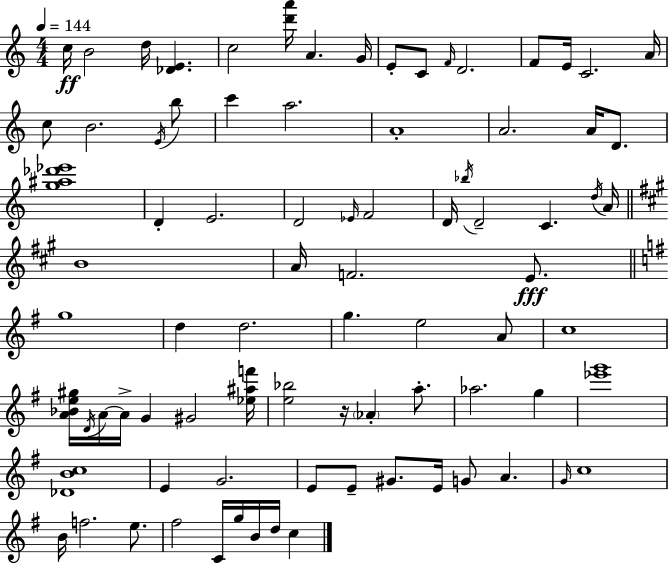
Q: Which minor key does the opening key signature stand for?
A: A minor